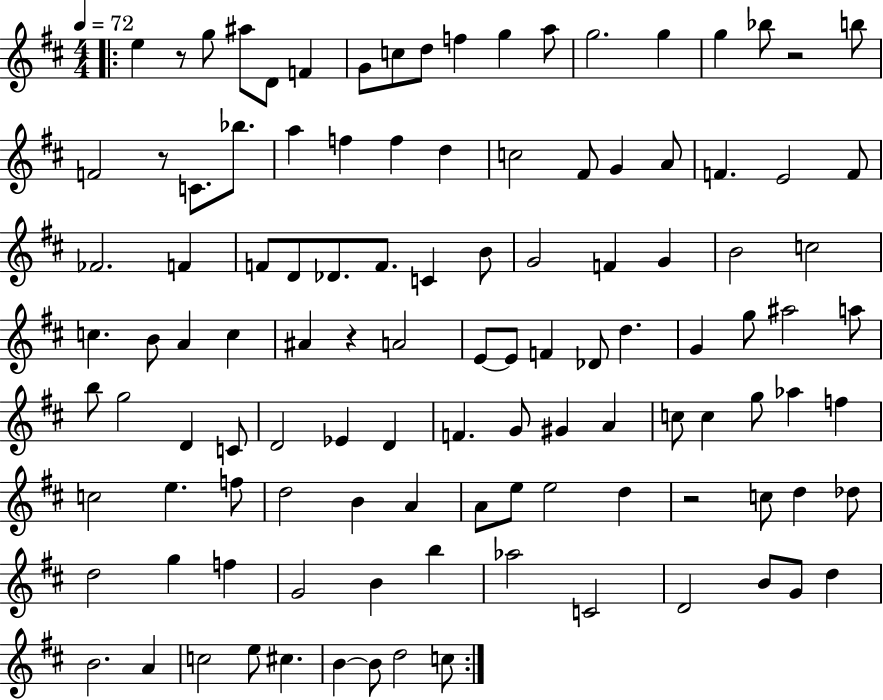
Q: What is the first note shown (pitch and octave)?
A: E5